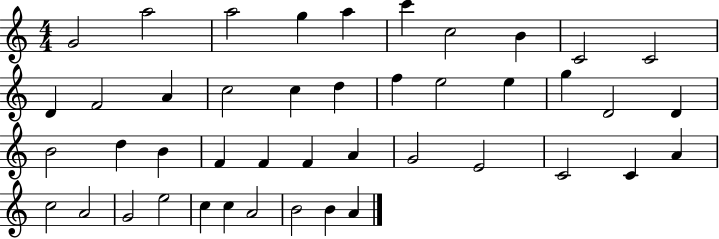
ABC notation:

X:1
T:
M:4/4
L:1/8
K:C
G4 a4 | a4 g2 a2 | c'2 c4 B2 | C4 C4 |
D2 F4 A2 | c4 c2 d2 | f2 e4 e2 | g2 D4 D2 |
B4 d2 B2 | F2 F2 F2 A2 | G4 E4 | C4 C2 A2 |
c4 A4 | G4 e4 | c2 c2 A4 | B4 B2 A2 |]